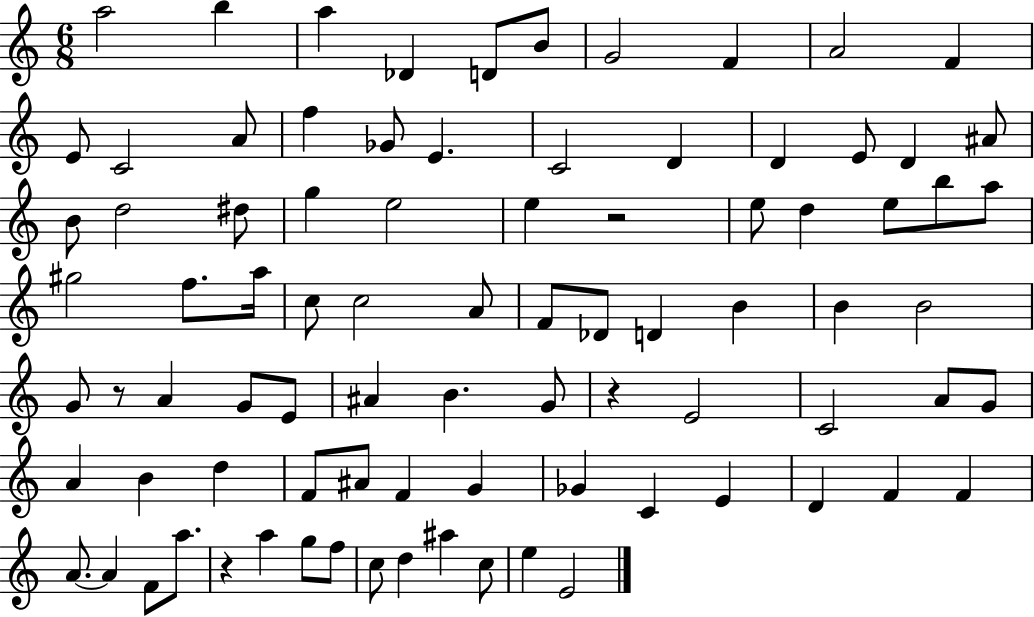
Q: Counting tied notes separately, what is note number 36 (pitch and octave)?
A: A5